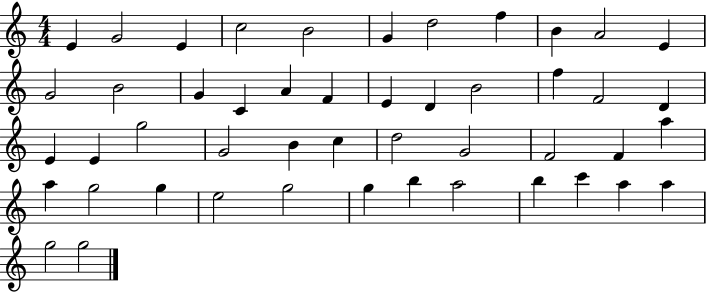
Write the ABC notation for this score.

X:1
T:
M:4/4
L:1/8
K:C
E2 G4 E2 | c4 B4 | G2 d4 f2 | B2 A4 E2 |
G4 B4 | G2 C2 A2 F2 | E2 D2 B4 | f2 F4 D2 |
E2 E2 g4 | G4 B2 c2 | d4 G4 | F4 F2 a2 |
a2 g4 g2 | e4 g4 | g2 b2 a4 | b2 c'2 a2 a2 |
g4 g4 |]